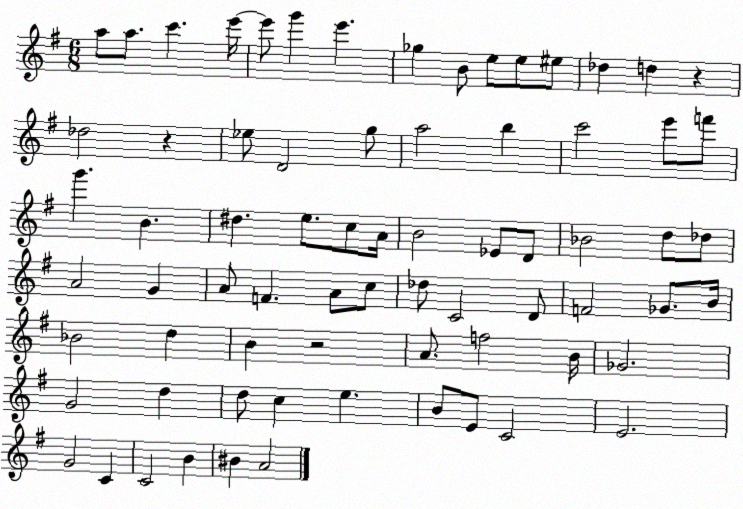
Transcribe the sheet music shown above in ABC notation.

X:1
T:
M:6/8
L:1/8
K:G
a a3/2 c'3 e'/2- | e' g'2 e'3 | _g2 B e e ^e | _d2 =d2 z2 |
_d4 z2 | _e D4 g | a4 b2 | c'4 e' =f' |
g'3 B3 | ^d3 e3/2 c A/2 | B4 _E D | _B4 d _d |
A4 G2 | A =F3 A c | _d C4 =D | =F4 _G3/2 B/2 |
_B4 d2 | B2 z4 | A3/2 =f4 B/2 | _G6 |
G4 d2 | d c2 e3 | B E C4 | E6 |
G4 C2 | C4 B2 | ^B2 A4 |]